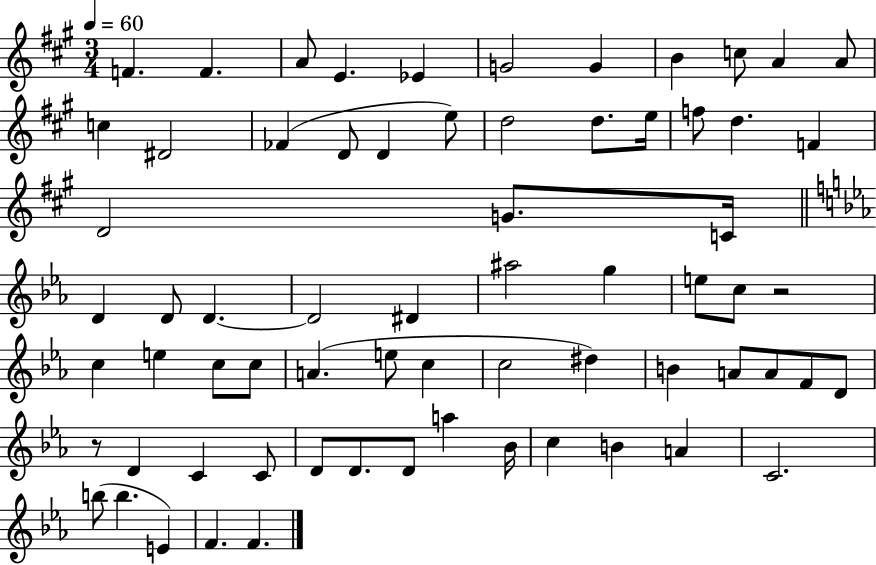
X:1
T:
M:3/4
L:1/8
Q:1/4=60
K:A
=F3 =F3 | A E3 _E2 | =G4 =G2 | B2 =c A2 A |
=c2 ^D4 | (_F2 D D2 e) | d4 d3/2 e/2 | =f d3 =F2 |
D4 =G3/2 =C/2 ||
K:Cm
D2 D D3- | D4 ^D2 | ^a4 g2 | =e c z4 |
c2 =e2 c c | (=A3 =e c2 | c4 ^d2) | =B2 =A =A F D |
z D2 C2 C | D D3/2 D =a2 B/2 | c2 =B2 =A2 | C6 |
(=b =b3 =E2) | F3 F3 |]